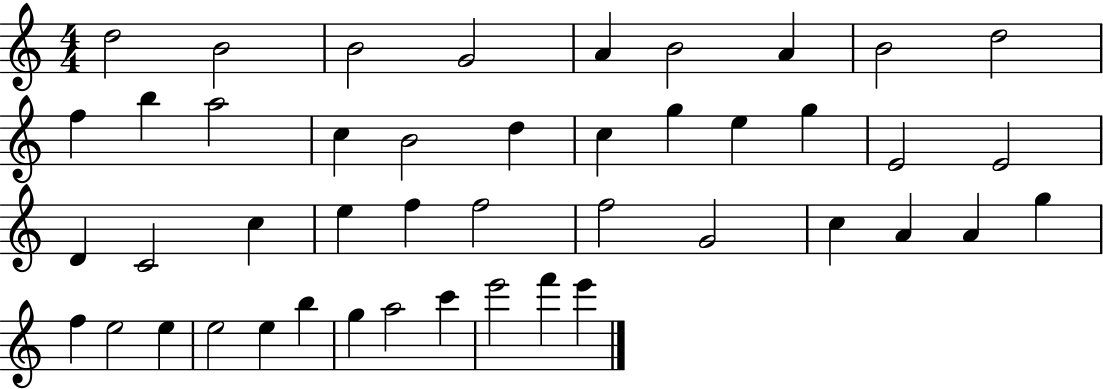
X:1
T:
M:4/4
L:1/8
K:C
d4 B4 | B4 G4 | A2 B4 A2 | B4 d4 |
f2 b2 a4 | c2 B4 d2 | c2 g2 e2 g2 | E4 E4 |
D2 C4 c2 | e2 f2 f4 | f4 G4 | c2 A2 A2 g2 |
f2 e4 e2 | e4 e2 b2 | g2 a4 c'2 | e'4 f'2 e'2 |]